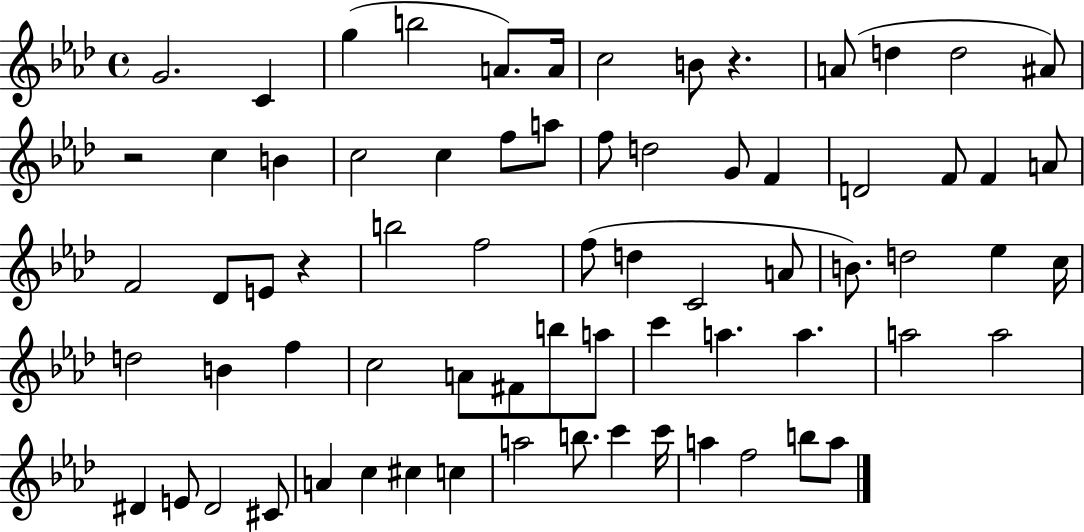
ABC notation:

X:1
T:
M:C
L:1/8
K:Ab
G6 C2 | (g2 =b4 =A3/2) =A/2 | c4 =B z3 | (=A =d2 =d4 ^A) |
z4 c2 =B2 | c4 c2 f =a | f =d4 G F2 | =D4 F F2 =A |
F4 D =E z2 | =b4 f4 | (f =d2 C4 =A | =B3/2) =d4 e2 c/2 |
=d4 =B2 f2 | c4 =A ^F =b =a | c'2 =a3 =a3 | =a4 =a4 |
^D2 =E ^D4 ^C | =A2 c2 ^c2 =c2 | =a4 =b3/2 c'2 c'/2 | =a2 f4 =b =a |]